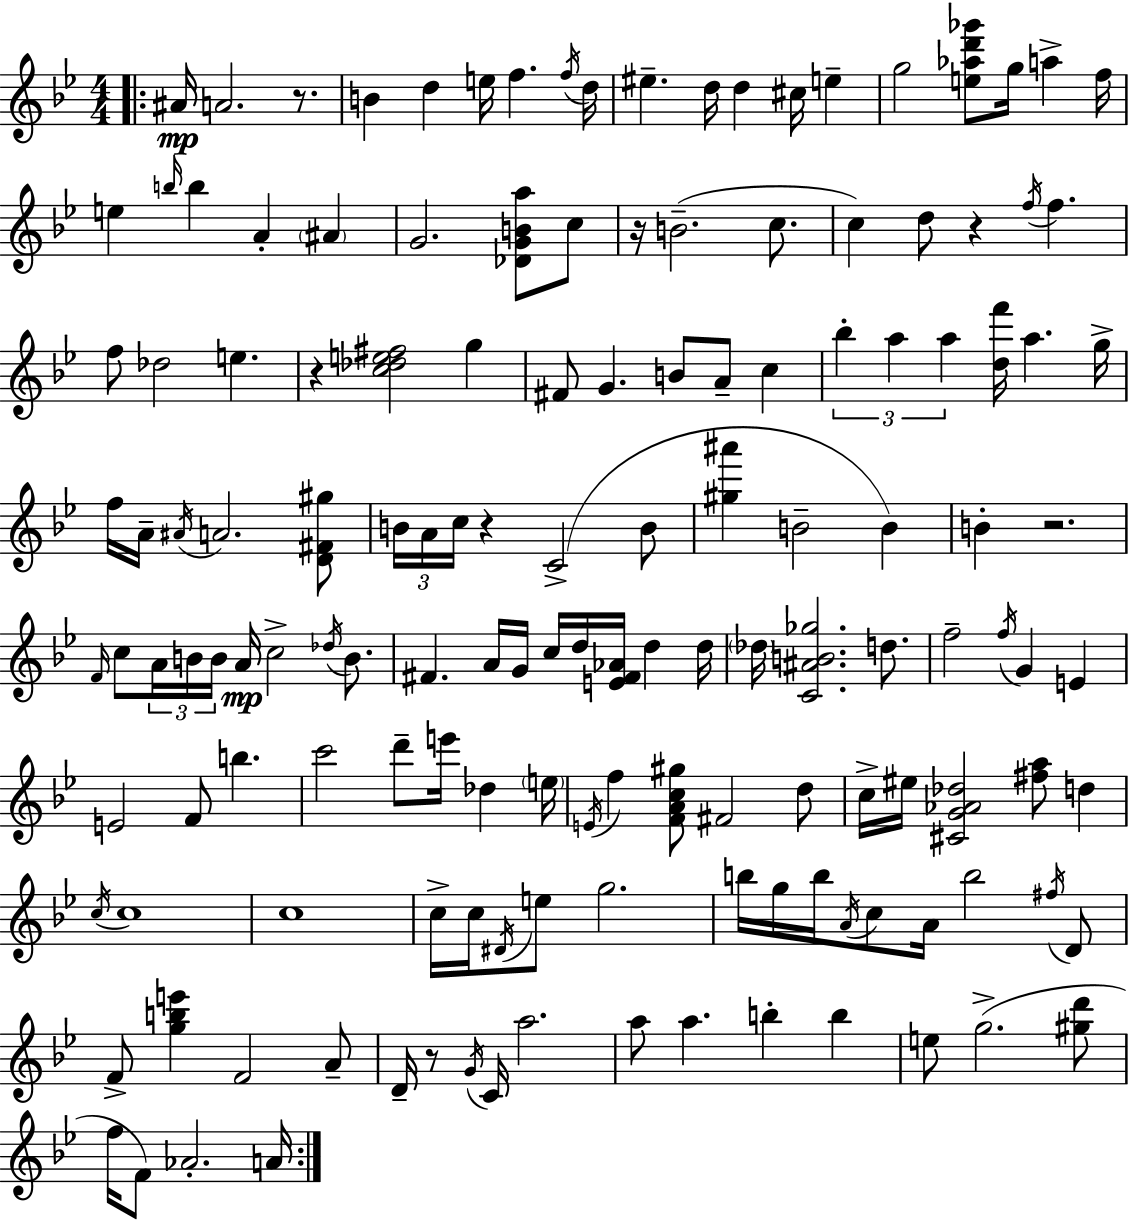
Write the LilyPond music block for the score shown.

{
  \clef treble
  \numericTimeSignature
  \time 4/4
  \key g \minor
  \repeat volta 2 { \bar ".|:" ais'16\mp a'2. r8. | b'4 d''4 e''16 f''4. \acciaccatura { f''16 } d''16 | eis''4.-- d''16 d''4 cis''16 e''4-- | g''2 <e'' aes'' d''' ges'''>8 g''16 a''4-> f''16 | \break e''4 \grace { b''16 } b''4 a'4-. \parenthesize ais'4 | g'2. <des' g' b' a''>8 c''8 | r16 b'2.--( c''8. | c''4) d''8 r4 \acciaccatura { f''16 } f''4. | \break f''8 des''2 e''4. | r4 <c'' des'' e'' fis''>2 g''4 | fis'8 g'4. b'8 a'8-- c''4 | \tuplet 3/2 { bes''4-. a''4 a''4 } <d'' f'''>16 a''4. g''16-> | \break f''16 a'16-- \acciaccatura { ais'16 } a'2. <d' fis' gis''>8 | \tuplet 3/2 { b'16 a'16 c''16 } r4 c'2->( b'8 | <gis'' ais'''>4 b'2-- b'4) | b'4-. r2. | \break \grace { f'16 } c''8 \tuplet 3/2 { a'16 b'16 b'16 } a'16\mp c''2-> \acciaccatura { des''16 } b'8. | fis'4. a'16 g'16 c''16 d''16 <e' fis' aes'>16 d''4 d''16 | \parenthesize des''16 <c' ais' b' ges''>2. d''8. | f''2-- \acciaccatura { f''16 } g'4 e'4 | \break e'2 f'8 b''4. | c'''2 d'''8-- e'''16 des''4 \parenthesize e''16 | \acciaccatura { e'16 } f''4 <f' a' c'' gis''>8 fis'2 d''8 | c''16-> eis''16 <cis' g' aes' des''>2 <fis'' a''>8 d''4 | \break \acciaccatura { c''16 } c''1 | c''1 | c''16-> c''16 \acciaccatura { dis'16 } e''8 g''2. | b''16 g''16 b''16 \acciaccatura { a'16 } c''8 a'16 b''2 \acciaccatura { fis''16 } d'8 | \break f'8-> <g'' b'' e'''>4 f'2 a'8-- | d'16-- r8 \acciaccatura { g'16 } c'16 a''2. | a''8 a''4. b''4-. b''4 | e''8 g''2.->( <gis'' d'''>8 | \break f''16 f'8) aes'2.-. a'16 | }
}